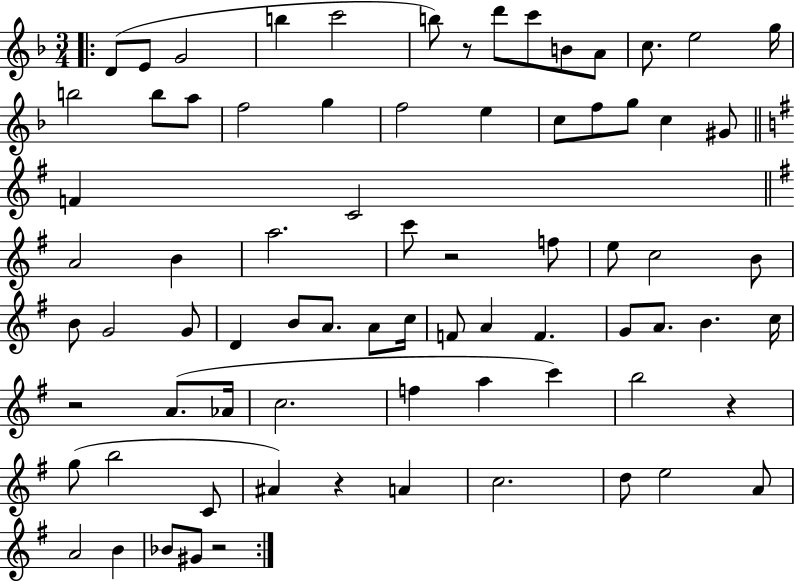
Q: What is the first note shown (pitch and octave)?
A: D4